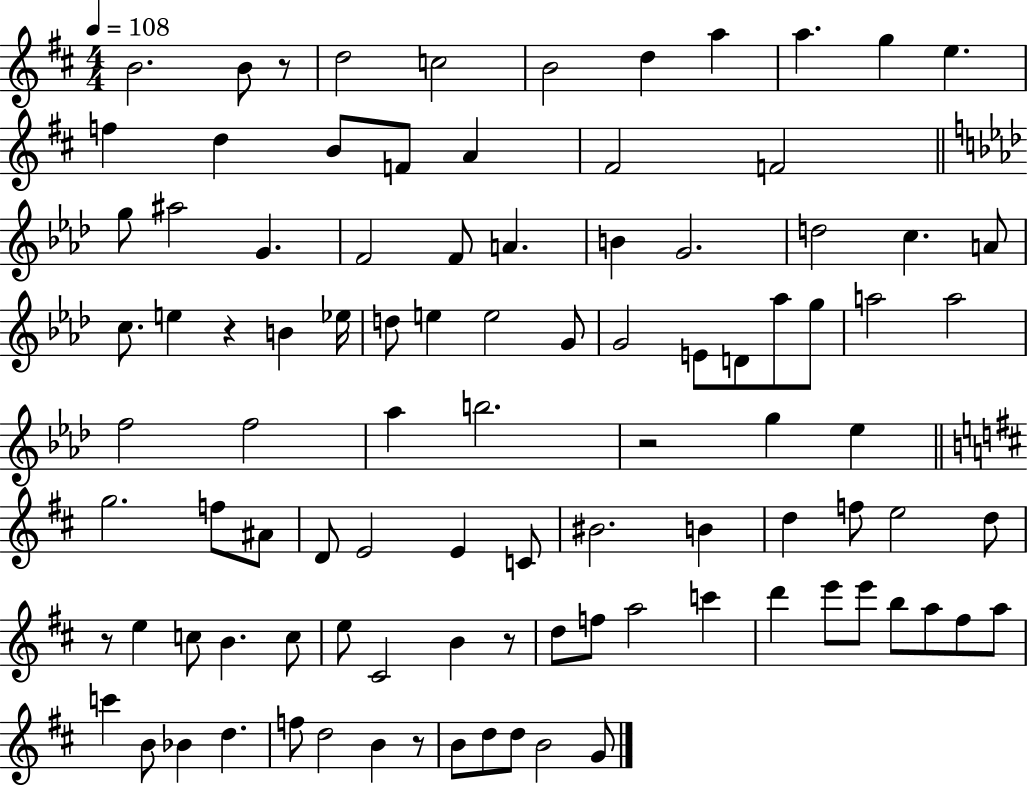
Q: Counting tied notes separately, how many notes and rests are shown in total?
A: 98